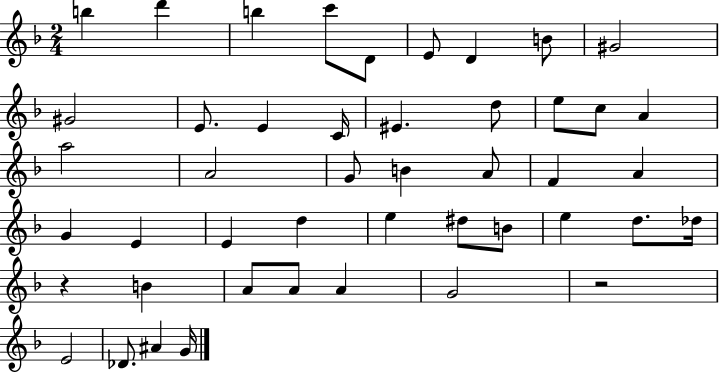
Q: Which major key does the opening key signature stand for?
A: F major